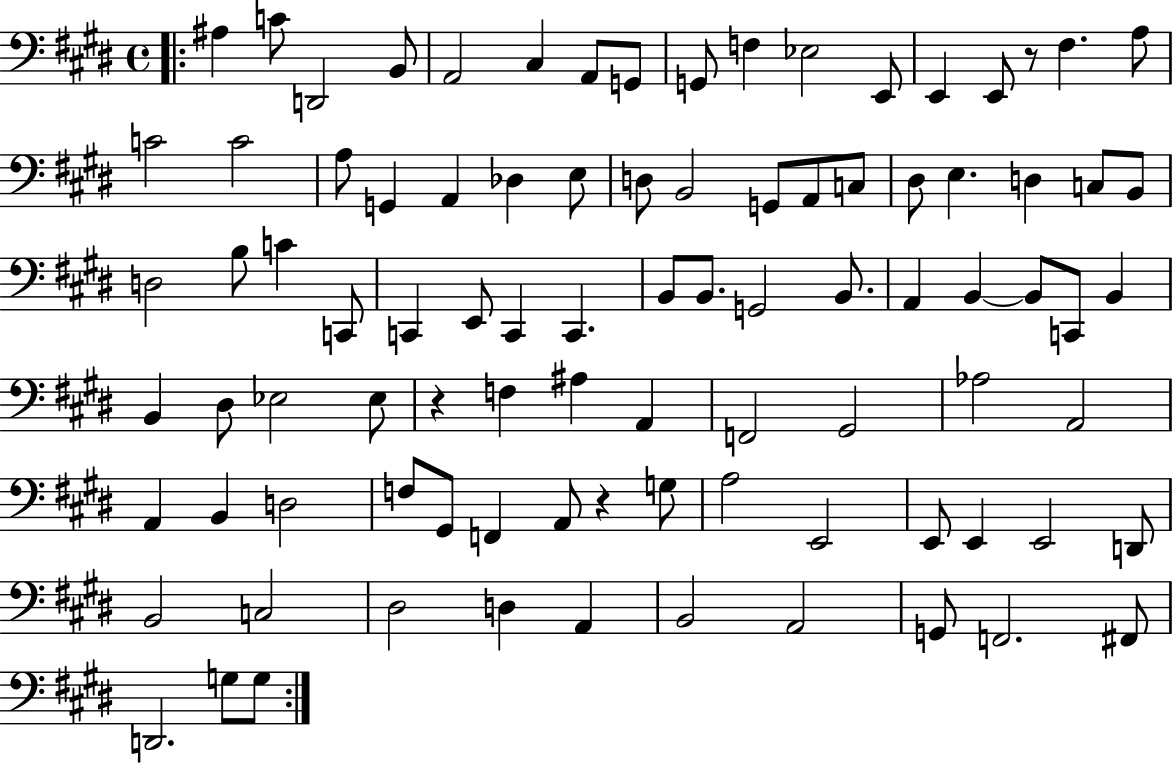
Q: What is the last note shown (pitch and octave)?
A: G3